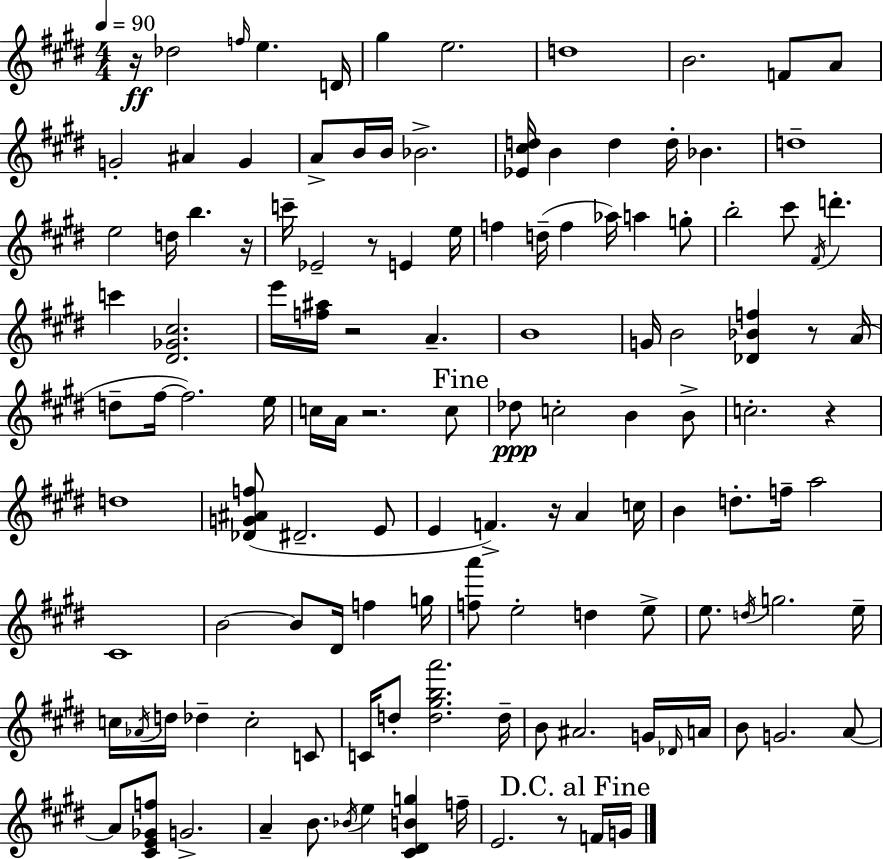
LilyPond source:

{
  \clef treble
  \numericTimeSignature
  \time 4/4
  \key e \major
  \tempo 4 = 90
  r16\ff des''2 \grace { f''16 } e''4. d'16 | gis''4 e''2. | d''1 | b'2. f'8 a'8 | \break g'2-. ais'4 g'4 | a'8-> b'16 b'16 bes'2.-> | <ees' cis'' d''>16 b'4 d''4 d''16-. bes'4. | d''1-- | \break e''2 d''16 b''4. r16 | c'''16-- ees'2-- r8 e'4 e''16 | f''4 d''16--( f''4 aes''16) a''4 g''8-. | b''2-. cis'''8 \acciaccatura { fis'16 } d'''4.-. | \break c'''4 <dis' ges' cis''>2. | e'''16 <f'' ais''>16 r2 a'4.-- | b'1 | g'16 b'2 <des' bes' f''>4 r8 a'16( | \break d''8-- fis''16~ fis''2.) e''16 | c''16 a'16 r2. c''8 | \once \override Score.RehearsalMark.break-visibility = #begin-of-line-invisible \once \override Score.RehearsalMark.self-alignment-X = #RIGHT \mark "Fine" des''8\ppp c''2-. b'4 b'8-> | c''2.-. r4 | \break d''1 | <des' g' ais' f''>8( dis'2.-- e'8 | e'4 f'4.->) r16 a'4 c''16 | b'4 d''8.-. f''16-- a''2 | \break cis'1 | b'2~ b'8 dis'16 f''4 g''16 | <f'' a'''>8 e''2-. d''4 e''8-> | e''8. \acciaccatura { d''16 } g''2. e''16-- | \break c''16 \acciaccatura { aes'16 } d''16 des''4-- c''2-. c'8 | c'16 d''8-. <d'' gis'' b'' a'''>2. d''16-- | b'8 ais'2. g'16 \grace { des'16 } a'16 | b'8 g'2. a'8~ | \break a'8 <cis' e' ges' f''>8 g'2.-> | a'4-- b'8. \acciaccatura { bes'16 } e''4 <cis' dis' b' g''>4 f''16-- | e'2. r8 f'16 g'16 | \once \override Score.RehearsalMark.break-visibility = #begin-of-line-invisible \once \override Score.RehearsalMark.self-alignment-X = #RIGHT \mark "D.C. al Fine" \bar "|."
}